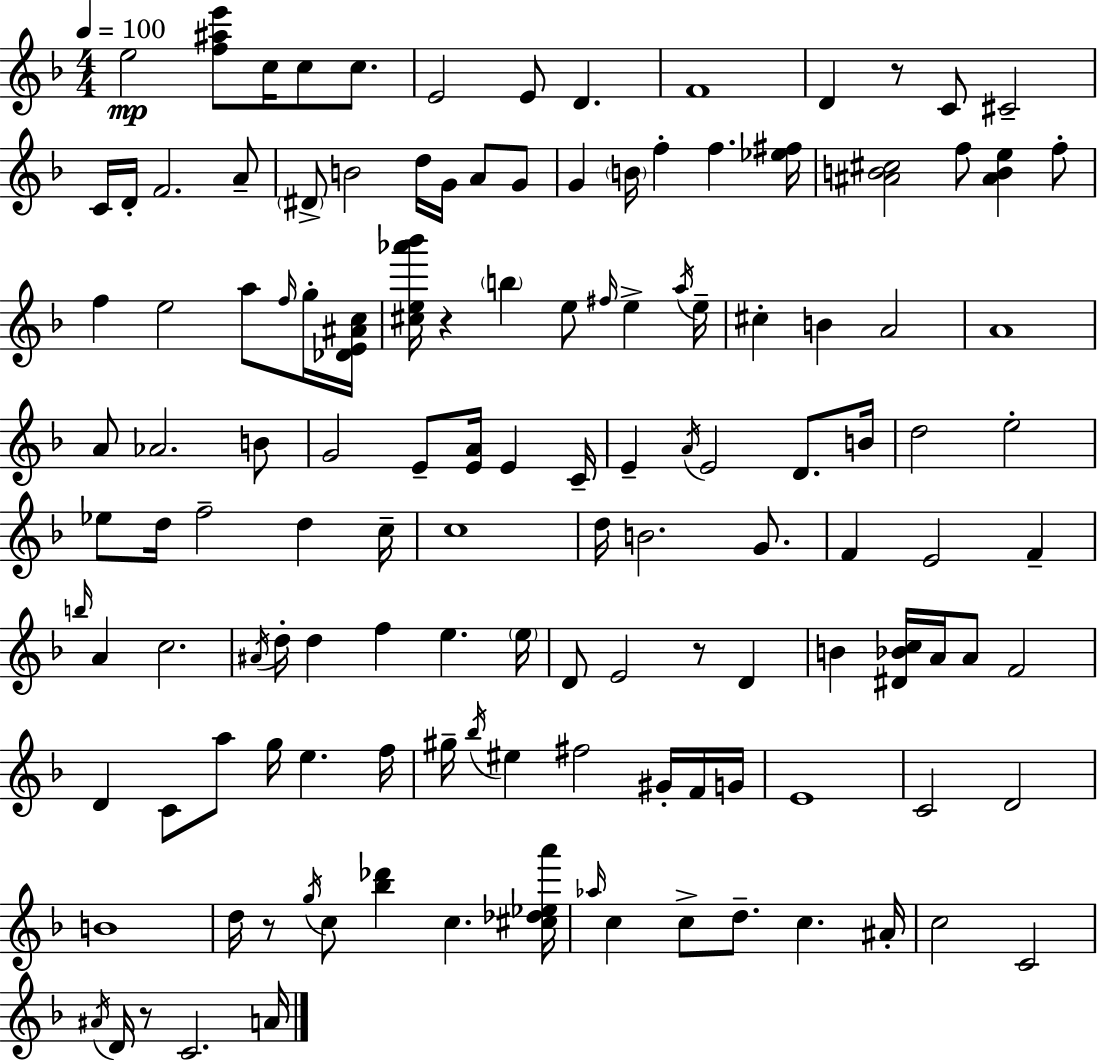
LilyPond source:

{
  \clef treble
  \numericTimeSignature
  \time 4/4
  \key f \major
  \tempo 4 = 100
  e''2\mp <f'' ais'' e'''>8 c''16 c''8 c''8. | e'2 e'8 d'4. | f'1 | d'4 r8 c'8 cis'2-- | \break c'16 d'16-. f'2. a'8-- | \parenthesize dis'8-> b'2 d''16 g'16 a'8 g'8 | g'4 \parenthesize b'16 f''4-. f''4. <ees'' fis''>16 | <ais' b' cis''>2 f''8 <ais' b' e''>4 f''8-. | \break f''4 e''2 a''8 \grace { f''16 } g''16-. <des' e' ais' c''>16 | <cis'' e'' aes''' bes'''>16 r4 \parenthesize b''4 e''8 \grace { fis''16 } e''4-> \acciaccatura { a''16 } e''16-- | cis''4-. b'4 a'2 | a'1 | \break a'8 aes'2. b'8 | g'2 e'8-- <e' a'>16 e'4 c'16-- | e'4-- \acciaccatura { a'16 } e'2 d'8. b'16 | d''2 e''2-. | \break ees''8 d''16 f''2-- d''4 c''16-- | c''1 | d''16 b'2. g'8. | f'4 e'2 f'4-- | \break \grace { b''16 } a'4 c''2. | \acciaccatura { ais'16 } d''16-. d''4 f''4 e''4. \parenthesize e''16 | d'8 e'2 r8 d'4 | b'4 <dis' bes' c''>16 a'16 a'8 f'2 | \break d'4 c'8 a''8 g''16 e''4. f''16 | gis''16-- \acciaccatura { bes''16 } eis''4 fis''2 gis'16-. f'16 g'16 | e'1 | c'2 d'2 | \break b'1 | d''16 r8 \acciaccatura { g''16 } c''8 <bes'' des'''>4 c''4. <cis'' des'' ees'' a'''>16 | \grace { aes''16 } c''4 c''8-> d''8.-- c''4. ais'16-. | c''2 c'2 | \break \acciaccatura { ais'16 } d'16 r8 c'2. a'16 | \bar "|."
}